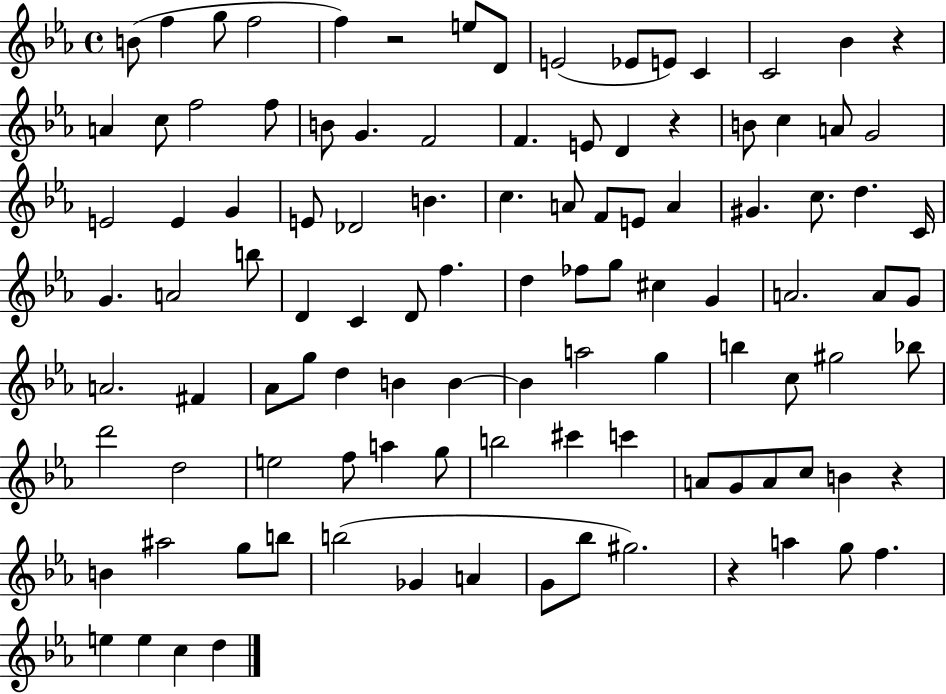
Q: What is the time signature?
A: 4/4